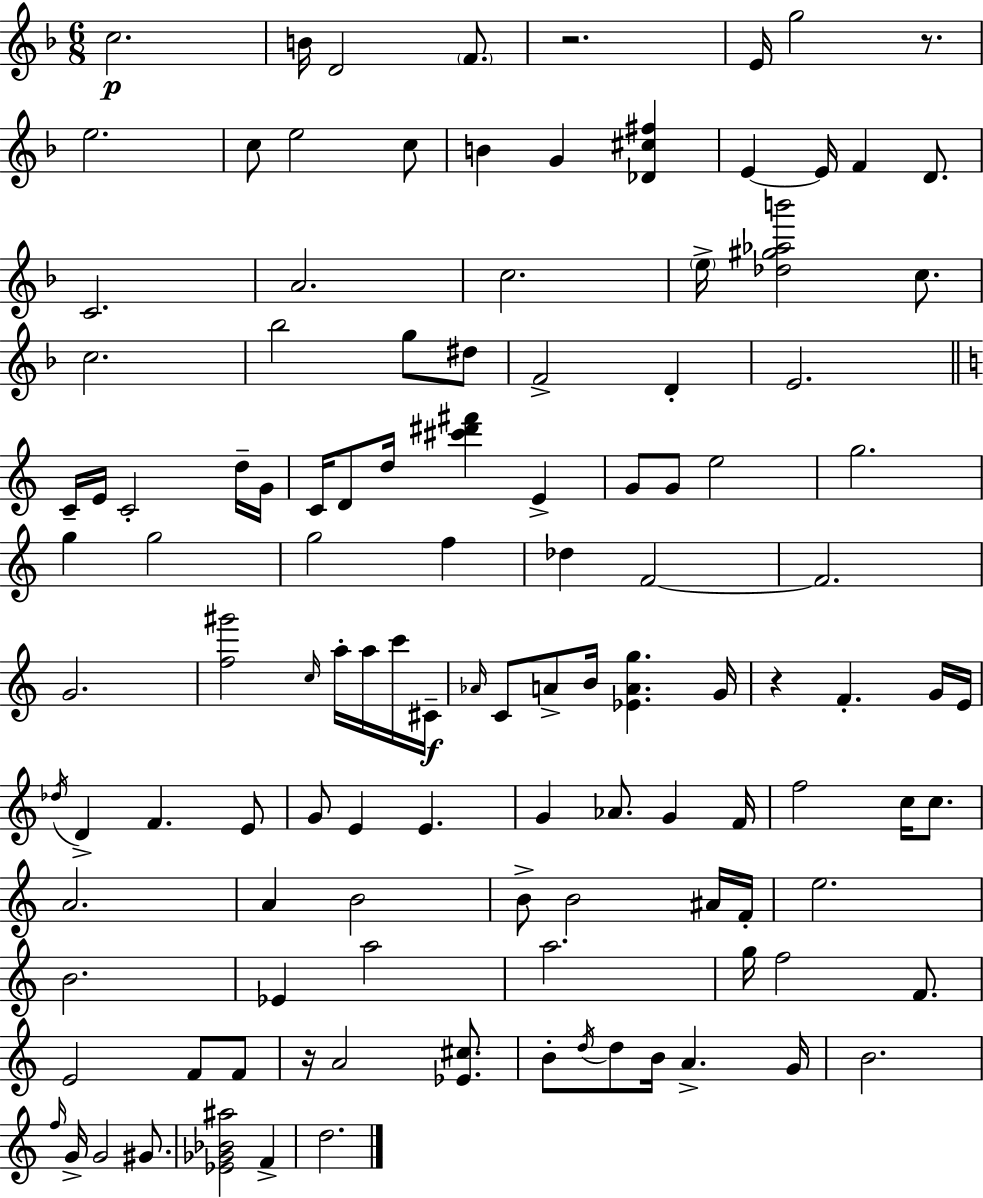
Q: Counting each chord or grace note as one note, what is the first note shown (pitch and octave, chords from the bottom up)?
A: C5